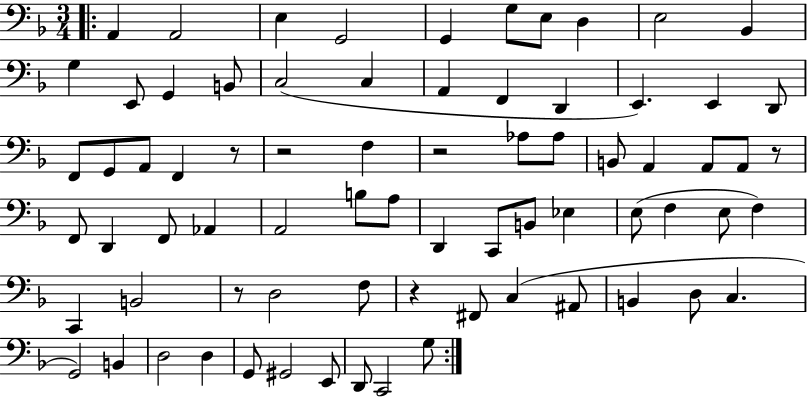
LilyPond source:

{
  \clef bass
  \numericTimeSignature
  \time 3/4
  \key f \major
  \repeat volta 2 { \bar ".|:" a,4 a,2 | e4 g,2 | g,4 g8 e8 d4 | e2 bes,4 | \break g4 e,8 g,4 b,8 | c2( c4 | a,4 f,4 d,4 | e,4.) e,4 d,8 | \break f,8 g,8 a,8 f,4 r8 | r2 f4 | r2 aes8 aes8 | b,8 a,4 a,8 a,8 r8 | \break f,8 d,4 f,8 aes,4 | a,2 b8 a8 | d,4 c,8 b,8 ees4 | e8( f4 e8 f4) | \break c,4 b,2 | r8 d2 f8 | r4 fis,8 c4( ais,8 | b,4 d8 c4. | \break g,2) b,4 | d2 d4 | g,8 gis,2 e,8 | d,8 c,2 g8 | \break }
}